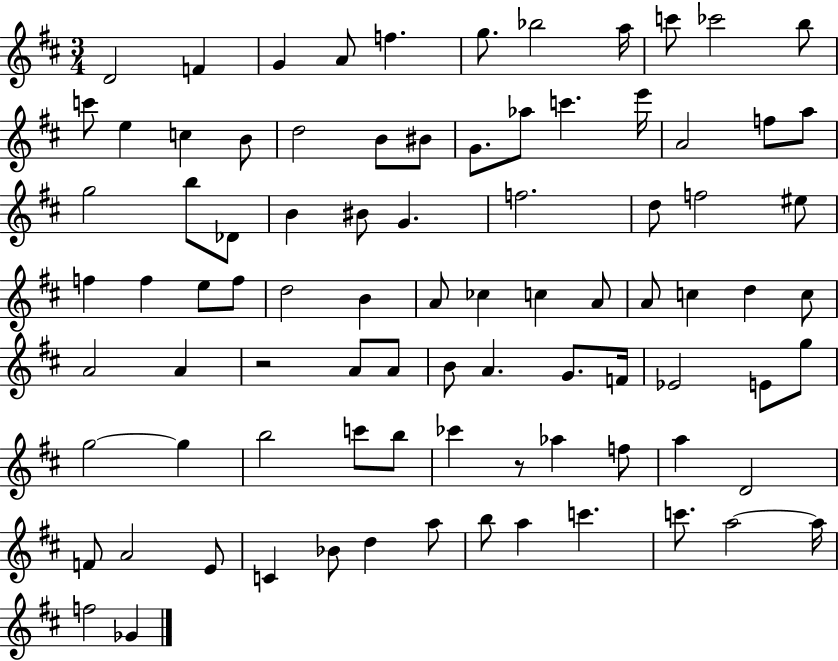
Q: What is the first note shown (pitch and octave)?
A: D4